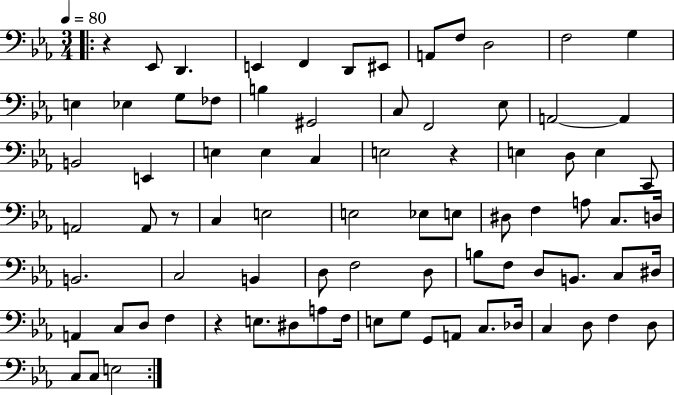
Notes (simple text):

R/q Eb2/e D2/q. E2/q F2/q D2/e E#2/e A2/e F3/e D3/h F3/h G3/q E3/q Eb3/q G3/e Fb3/e B3/q G#2/h C3/e F2/h Eb3/e A2/h A2/q B2/h E2/q E3/q E3/q C3/q E3/h R/q E3/q D3/e E3/q C2/e A2/h A2/e R/e C3/q E3/h E3/h Eb3/e E3/e D#3/e F3/q A3/e C3/e. D3/s B2/h. C3/h B2/q D3/e F3/h D3/e B3/e F3/e D3/e B2/e. C3/e D#3/s A2/q C3/e D3/e F3/q R/q E3/e. D#3/e A3/e F3/s E3/e G3/e G2/e A2/e C3/e. Db3/s C3/q D3/e F3/q D3/e C3/e C3/e E3/h